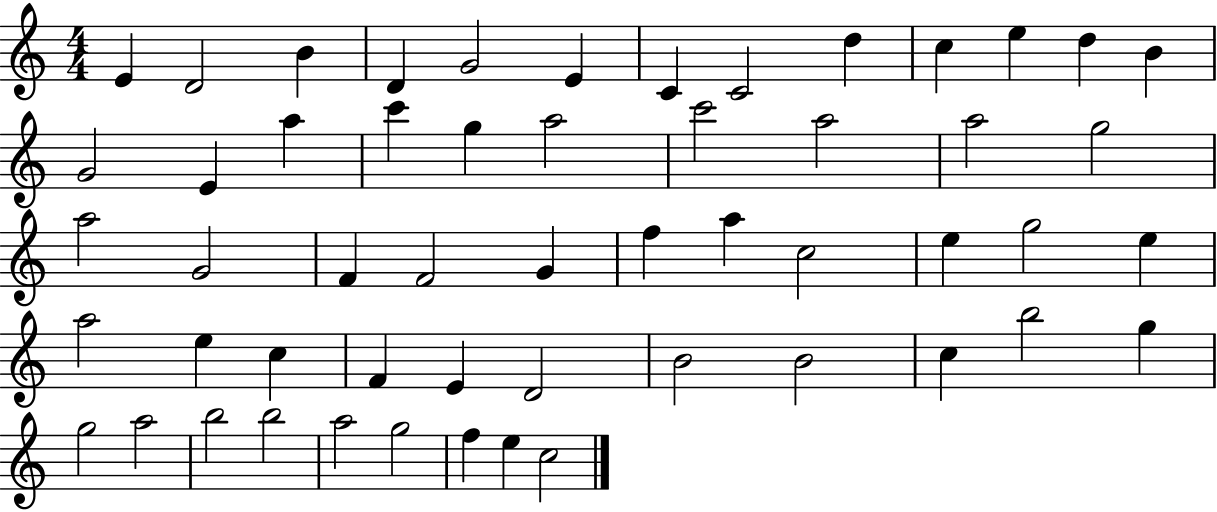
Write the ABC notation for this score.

X:1
T:
M:4/4
L:1/8
K:C
E2 D4 B2 | D2 G4 E2 | C2 C4 d2 | c2 e2 d2 B2 |
G4 E2 a2 | c'2 g2 a4 | c'4 a4 | a4 g4 |
a4 G4 | F2 F4 G2 | f2 a2 c4 | e2 g4 e2 |
a4 e2 c2 | F2 E2 D4 | B4 B4 | c2 b4 g2 |
g4 a4 | b4 b4 | a4 g4 | f2 e2 c4 |]